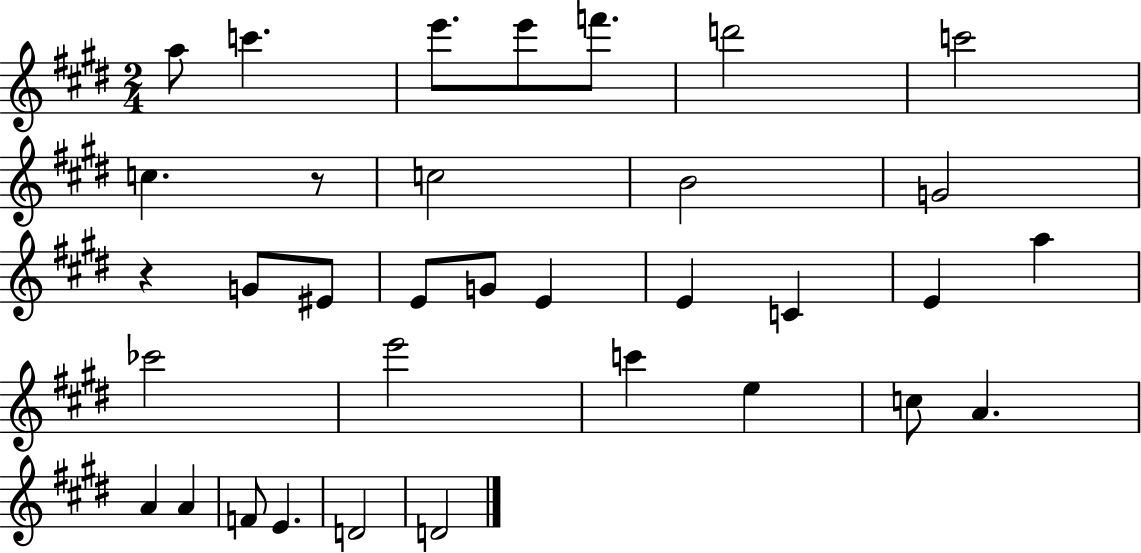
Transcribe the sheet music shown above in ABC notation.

X:1
T:
M:2/4
L:1/8
K:E
a =c'3 | e'3/2 e' =f'3/2 | =d'4 | =c'4 |
=c3 z | =c4 | B4 | =G4 |
z2 =G ^E | E =G E2 | E2 =C2 | E2 a2 |
_c'4 | e'4 | =c'2 e2 | =c A3 |
A2 A2 | =F E3 | =D4 | =D4 |]